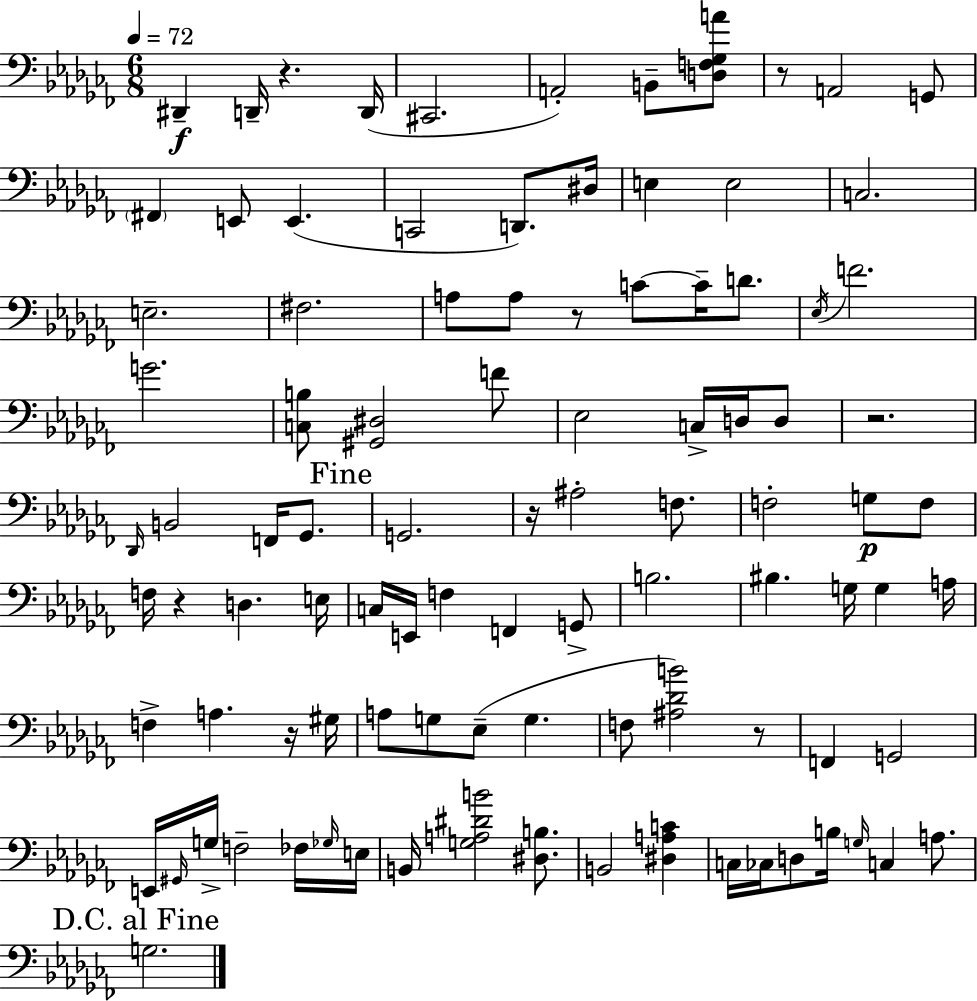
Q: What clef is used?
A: bass